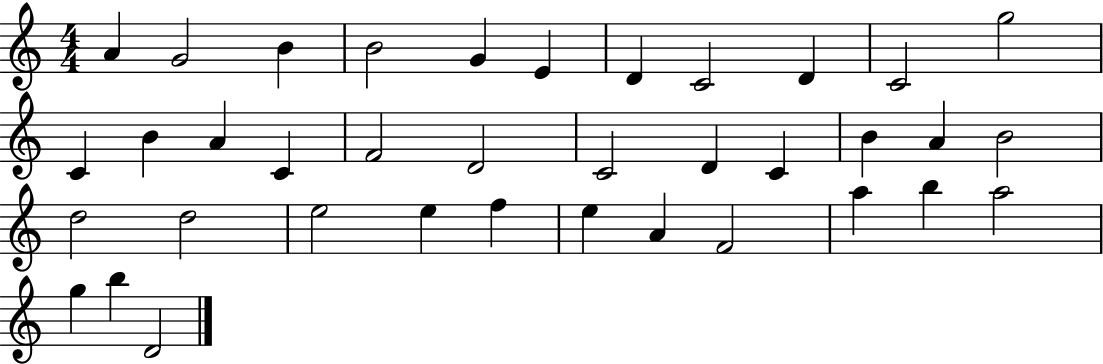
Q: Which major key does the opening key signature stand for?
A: C major